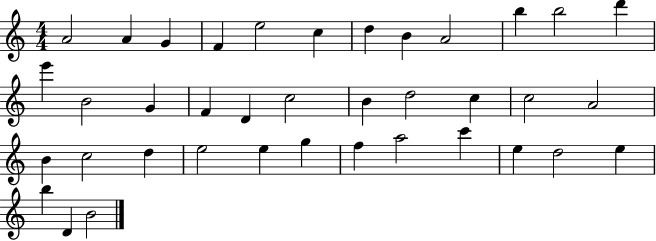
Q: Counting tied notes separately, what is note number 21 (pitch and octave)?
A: C5